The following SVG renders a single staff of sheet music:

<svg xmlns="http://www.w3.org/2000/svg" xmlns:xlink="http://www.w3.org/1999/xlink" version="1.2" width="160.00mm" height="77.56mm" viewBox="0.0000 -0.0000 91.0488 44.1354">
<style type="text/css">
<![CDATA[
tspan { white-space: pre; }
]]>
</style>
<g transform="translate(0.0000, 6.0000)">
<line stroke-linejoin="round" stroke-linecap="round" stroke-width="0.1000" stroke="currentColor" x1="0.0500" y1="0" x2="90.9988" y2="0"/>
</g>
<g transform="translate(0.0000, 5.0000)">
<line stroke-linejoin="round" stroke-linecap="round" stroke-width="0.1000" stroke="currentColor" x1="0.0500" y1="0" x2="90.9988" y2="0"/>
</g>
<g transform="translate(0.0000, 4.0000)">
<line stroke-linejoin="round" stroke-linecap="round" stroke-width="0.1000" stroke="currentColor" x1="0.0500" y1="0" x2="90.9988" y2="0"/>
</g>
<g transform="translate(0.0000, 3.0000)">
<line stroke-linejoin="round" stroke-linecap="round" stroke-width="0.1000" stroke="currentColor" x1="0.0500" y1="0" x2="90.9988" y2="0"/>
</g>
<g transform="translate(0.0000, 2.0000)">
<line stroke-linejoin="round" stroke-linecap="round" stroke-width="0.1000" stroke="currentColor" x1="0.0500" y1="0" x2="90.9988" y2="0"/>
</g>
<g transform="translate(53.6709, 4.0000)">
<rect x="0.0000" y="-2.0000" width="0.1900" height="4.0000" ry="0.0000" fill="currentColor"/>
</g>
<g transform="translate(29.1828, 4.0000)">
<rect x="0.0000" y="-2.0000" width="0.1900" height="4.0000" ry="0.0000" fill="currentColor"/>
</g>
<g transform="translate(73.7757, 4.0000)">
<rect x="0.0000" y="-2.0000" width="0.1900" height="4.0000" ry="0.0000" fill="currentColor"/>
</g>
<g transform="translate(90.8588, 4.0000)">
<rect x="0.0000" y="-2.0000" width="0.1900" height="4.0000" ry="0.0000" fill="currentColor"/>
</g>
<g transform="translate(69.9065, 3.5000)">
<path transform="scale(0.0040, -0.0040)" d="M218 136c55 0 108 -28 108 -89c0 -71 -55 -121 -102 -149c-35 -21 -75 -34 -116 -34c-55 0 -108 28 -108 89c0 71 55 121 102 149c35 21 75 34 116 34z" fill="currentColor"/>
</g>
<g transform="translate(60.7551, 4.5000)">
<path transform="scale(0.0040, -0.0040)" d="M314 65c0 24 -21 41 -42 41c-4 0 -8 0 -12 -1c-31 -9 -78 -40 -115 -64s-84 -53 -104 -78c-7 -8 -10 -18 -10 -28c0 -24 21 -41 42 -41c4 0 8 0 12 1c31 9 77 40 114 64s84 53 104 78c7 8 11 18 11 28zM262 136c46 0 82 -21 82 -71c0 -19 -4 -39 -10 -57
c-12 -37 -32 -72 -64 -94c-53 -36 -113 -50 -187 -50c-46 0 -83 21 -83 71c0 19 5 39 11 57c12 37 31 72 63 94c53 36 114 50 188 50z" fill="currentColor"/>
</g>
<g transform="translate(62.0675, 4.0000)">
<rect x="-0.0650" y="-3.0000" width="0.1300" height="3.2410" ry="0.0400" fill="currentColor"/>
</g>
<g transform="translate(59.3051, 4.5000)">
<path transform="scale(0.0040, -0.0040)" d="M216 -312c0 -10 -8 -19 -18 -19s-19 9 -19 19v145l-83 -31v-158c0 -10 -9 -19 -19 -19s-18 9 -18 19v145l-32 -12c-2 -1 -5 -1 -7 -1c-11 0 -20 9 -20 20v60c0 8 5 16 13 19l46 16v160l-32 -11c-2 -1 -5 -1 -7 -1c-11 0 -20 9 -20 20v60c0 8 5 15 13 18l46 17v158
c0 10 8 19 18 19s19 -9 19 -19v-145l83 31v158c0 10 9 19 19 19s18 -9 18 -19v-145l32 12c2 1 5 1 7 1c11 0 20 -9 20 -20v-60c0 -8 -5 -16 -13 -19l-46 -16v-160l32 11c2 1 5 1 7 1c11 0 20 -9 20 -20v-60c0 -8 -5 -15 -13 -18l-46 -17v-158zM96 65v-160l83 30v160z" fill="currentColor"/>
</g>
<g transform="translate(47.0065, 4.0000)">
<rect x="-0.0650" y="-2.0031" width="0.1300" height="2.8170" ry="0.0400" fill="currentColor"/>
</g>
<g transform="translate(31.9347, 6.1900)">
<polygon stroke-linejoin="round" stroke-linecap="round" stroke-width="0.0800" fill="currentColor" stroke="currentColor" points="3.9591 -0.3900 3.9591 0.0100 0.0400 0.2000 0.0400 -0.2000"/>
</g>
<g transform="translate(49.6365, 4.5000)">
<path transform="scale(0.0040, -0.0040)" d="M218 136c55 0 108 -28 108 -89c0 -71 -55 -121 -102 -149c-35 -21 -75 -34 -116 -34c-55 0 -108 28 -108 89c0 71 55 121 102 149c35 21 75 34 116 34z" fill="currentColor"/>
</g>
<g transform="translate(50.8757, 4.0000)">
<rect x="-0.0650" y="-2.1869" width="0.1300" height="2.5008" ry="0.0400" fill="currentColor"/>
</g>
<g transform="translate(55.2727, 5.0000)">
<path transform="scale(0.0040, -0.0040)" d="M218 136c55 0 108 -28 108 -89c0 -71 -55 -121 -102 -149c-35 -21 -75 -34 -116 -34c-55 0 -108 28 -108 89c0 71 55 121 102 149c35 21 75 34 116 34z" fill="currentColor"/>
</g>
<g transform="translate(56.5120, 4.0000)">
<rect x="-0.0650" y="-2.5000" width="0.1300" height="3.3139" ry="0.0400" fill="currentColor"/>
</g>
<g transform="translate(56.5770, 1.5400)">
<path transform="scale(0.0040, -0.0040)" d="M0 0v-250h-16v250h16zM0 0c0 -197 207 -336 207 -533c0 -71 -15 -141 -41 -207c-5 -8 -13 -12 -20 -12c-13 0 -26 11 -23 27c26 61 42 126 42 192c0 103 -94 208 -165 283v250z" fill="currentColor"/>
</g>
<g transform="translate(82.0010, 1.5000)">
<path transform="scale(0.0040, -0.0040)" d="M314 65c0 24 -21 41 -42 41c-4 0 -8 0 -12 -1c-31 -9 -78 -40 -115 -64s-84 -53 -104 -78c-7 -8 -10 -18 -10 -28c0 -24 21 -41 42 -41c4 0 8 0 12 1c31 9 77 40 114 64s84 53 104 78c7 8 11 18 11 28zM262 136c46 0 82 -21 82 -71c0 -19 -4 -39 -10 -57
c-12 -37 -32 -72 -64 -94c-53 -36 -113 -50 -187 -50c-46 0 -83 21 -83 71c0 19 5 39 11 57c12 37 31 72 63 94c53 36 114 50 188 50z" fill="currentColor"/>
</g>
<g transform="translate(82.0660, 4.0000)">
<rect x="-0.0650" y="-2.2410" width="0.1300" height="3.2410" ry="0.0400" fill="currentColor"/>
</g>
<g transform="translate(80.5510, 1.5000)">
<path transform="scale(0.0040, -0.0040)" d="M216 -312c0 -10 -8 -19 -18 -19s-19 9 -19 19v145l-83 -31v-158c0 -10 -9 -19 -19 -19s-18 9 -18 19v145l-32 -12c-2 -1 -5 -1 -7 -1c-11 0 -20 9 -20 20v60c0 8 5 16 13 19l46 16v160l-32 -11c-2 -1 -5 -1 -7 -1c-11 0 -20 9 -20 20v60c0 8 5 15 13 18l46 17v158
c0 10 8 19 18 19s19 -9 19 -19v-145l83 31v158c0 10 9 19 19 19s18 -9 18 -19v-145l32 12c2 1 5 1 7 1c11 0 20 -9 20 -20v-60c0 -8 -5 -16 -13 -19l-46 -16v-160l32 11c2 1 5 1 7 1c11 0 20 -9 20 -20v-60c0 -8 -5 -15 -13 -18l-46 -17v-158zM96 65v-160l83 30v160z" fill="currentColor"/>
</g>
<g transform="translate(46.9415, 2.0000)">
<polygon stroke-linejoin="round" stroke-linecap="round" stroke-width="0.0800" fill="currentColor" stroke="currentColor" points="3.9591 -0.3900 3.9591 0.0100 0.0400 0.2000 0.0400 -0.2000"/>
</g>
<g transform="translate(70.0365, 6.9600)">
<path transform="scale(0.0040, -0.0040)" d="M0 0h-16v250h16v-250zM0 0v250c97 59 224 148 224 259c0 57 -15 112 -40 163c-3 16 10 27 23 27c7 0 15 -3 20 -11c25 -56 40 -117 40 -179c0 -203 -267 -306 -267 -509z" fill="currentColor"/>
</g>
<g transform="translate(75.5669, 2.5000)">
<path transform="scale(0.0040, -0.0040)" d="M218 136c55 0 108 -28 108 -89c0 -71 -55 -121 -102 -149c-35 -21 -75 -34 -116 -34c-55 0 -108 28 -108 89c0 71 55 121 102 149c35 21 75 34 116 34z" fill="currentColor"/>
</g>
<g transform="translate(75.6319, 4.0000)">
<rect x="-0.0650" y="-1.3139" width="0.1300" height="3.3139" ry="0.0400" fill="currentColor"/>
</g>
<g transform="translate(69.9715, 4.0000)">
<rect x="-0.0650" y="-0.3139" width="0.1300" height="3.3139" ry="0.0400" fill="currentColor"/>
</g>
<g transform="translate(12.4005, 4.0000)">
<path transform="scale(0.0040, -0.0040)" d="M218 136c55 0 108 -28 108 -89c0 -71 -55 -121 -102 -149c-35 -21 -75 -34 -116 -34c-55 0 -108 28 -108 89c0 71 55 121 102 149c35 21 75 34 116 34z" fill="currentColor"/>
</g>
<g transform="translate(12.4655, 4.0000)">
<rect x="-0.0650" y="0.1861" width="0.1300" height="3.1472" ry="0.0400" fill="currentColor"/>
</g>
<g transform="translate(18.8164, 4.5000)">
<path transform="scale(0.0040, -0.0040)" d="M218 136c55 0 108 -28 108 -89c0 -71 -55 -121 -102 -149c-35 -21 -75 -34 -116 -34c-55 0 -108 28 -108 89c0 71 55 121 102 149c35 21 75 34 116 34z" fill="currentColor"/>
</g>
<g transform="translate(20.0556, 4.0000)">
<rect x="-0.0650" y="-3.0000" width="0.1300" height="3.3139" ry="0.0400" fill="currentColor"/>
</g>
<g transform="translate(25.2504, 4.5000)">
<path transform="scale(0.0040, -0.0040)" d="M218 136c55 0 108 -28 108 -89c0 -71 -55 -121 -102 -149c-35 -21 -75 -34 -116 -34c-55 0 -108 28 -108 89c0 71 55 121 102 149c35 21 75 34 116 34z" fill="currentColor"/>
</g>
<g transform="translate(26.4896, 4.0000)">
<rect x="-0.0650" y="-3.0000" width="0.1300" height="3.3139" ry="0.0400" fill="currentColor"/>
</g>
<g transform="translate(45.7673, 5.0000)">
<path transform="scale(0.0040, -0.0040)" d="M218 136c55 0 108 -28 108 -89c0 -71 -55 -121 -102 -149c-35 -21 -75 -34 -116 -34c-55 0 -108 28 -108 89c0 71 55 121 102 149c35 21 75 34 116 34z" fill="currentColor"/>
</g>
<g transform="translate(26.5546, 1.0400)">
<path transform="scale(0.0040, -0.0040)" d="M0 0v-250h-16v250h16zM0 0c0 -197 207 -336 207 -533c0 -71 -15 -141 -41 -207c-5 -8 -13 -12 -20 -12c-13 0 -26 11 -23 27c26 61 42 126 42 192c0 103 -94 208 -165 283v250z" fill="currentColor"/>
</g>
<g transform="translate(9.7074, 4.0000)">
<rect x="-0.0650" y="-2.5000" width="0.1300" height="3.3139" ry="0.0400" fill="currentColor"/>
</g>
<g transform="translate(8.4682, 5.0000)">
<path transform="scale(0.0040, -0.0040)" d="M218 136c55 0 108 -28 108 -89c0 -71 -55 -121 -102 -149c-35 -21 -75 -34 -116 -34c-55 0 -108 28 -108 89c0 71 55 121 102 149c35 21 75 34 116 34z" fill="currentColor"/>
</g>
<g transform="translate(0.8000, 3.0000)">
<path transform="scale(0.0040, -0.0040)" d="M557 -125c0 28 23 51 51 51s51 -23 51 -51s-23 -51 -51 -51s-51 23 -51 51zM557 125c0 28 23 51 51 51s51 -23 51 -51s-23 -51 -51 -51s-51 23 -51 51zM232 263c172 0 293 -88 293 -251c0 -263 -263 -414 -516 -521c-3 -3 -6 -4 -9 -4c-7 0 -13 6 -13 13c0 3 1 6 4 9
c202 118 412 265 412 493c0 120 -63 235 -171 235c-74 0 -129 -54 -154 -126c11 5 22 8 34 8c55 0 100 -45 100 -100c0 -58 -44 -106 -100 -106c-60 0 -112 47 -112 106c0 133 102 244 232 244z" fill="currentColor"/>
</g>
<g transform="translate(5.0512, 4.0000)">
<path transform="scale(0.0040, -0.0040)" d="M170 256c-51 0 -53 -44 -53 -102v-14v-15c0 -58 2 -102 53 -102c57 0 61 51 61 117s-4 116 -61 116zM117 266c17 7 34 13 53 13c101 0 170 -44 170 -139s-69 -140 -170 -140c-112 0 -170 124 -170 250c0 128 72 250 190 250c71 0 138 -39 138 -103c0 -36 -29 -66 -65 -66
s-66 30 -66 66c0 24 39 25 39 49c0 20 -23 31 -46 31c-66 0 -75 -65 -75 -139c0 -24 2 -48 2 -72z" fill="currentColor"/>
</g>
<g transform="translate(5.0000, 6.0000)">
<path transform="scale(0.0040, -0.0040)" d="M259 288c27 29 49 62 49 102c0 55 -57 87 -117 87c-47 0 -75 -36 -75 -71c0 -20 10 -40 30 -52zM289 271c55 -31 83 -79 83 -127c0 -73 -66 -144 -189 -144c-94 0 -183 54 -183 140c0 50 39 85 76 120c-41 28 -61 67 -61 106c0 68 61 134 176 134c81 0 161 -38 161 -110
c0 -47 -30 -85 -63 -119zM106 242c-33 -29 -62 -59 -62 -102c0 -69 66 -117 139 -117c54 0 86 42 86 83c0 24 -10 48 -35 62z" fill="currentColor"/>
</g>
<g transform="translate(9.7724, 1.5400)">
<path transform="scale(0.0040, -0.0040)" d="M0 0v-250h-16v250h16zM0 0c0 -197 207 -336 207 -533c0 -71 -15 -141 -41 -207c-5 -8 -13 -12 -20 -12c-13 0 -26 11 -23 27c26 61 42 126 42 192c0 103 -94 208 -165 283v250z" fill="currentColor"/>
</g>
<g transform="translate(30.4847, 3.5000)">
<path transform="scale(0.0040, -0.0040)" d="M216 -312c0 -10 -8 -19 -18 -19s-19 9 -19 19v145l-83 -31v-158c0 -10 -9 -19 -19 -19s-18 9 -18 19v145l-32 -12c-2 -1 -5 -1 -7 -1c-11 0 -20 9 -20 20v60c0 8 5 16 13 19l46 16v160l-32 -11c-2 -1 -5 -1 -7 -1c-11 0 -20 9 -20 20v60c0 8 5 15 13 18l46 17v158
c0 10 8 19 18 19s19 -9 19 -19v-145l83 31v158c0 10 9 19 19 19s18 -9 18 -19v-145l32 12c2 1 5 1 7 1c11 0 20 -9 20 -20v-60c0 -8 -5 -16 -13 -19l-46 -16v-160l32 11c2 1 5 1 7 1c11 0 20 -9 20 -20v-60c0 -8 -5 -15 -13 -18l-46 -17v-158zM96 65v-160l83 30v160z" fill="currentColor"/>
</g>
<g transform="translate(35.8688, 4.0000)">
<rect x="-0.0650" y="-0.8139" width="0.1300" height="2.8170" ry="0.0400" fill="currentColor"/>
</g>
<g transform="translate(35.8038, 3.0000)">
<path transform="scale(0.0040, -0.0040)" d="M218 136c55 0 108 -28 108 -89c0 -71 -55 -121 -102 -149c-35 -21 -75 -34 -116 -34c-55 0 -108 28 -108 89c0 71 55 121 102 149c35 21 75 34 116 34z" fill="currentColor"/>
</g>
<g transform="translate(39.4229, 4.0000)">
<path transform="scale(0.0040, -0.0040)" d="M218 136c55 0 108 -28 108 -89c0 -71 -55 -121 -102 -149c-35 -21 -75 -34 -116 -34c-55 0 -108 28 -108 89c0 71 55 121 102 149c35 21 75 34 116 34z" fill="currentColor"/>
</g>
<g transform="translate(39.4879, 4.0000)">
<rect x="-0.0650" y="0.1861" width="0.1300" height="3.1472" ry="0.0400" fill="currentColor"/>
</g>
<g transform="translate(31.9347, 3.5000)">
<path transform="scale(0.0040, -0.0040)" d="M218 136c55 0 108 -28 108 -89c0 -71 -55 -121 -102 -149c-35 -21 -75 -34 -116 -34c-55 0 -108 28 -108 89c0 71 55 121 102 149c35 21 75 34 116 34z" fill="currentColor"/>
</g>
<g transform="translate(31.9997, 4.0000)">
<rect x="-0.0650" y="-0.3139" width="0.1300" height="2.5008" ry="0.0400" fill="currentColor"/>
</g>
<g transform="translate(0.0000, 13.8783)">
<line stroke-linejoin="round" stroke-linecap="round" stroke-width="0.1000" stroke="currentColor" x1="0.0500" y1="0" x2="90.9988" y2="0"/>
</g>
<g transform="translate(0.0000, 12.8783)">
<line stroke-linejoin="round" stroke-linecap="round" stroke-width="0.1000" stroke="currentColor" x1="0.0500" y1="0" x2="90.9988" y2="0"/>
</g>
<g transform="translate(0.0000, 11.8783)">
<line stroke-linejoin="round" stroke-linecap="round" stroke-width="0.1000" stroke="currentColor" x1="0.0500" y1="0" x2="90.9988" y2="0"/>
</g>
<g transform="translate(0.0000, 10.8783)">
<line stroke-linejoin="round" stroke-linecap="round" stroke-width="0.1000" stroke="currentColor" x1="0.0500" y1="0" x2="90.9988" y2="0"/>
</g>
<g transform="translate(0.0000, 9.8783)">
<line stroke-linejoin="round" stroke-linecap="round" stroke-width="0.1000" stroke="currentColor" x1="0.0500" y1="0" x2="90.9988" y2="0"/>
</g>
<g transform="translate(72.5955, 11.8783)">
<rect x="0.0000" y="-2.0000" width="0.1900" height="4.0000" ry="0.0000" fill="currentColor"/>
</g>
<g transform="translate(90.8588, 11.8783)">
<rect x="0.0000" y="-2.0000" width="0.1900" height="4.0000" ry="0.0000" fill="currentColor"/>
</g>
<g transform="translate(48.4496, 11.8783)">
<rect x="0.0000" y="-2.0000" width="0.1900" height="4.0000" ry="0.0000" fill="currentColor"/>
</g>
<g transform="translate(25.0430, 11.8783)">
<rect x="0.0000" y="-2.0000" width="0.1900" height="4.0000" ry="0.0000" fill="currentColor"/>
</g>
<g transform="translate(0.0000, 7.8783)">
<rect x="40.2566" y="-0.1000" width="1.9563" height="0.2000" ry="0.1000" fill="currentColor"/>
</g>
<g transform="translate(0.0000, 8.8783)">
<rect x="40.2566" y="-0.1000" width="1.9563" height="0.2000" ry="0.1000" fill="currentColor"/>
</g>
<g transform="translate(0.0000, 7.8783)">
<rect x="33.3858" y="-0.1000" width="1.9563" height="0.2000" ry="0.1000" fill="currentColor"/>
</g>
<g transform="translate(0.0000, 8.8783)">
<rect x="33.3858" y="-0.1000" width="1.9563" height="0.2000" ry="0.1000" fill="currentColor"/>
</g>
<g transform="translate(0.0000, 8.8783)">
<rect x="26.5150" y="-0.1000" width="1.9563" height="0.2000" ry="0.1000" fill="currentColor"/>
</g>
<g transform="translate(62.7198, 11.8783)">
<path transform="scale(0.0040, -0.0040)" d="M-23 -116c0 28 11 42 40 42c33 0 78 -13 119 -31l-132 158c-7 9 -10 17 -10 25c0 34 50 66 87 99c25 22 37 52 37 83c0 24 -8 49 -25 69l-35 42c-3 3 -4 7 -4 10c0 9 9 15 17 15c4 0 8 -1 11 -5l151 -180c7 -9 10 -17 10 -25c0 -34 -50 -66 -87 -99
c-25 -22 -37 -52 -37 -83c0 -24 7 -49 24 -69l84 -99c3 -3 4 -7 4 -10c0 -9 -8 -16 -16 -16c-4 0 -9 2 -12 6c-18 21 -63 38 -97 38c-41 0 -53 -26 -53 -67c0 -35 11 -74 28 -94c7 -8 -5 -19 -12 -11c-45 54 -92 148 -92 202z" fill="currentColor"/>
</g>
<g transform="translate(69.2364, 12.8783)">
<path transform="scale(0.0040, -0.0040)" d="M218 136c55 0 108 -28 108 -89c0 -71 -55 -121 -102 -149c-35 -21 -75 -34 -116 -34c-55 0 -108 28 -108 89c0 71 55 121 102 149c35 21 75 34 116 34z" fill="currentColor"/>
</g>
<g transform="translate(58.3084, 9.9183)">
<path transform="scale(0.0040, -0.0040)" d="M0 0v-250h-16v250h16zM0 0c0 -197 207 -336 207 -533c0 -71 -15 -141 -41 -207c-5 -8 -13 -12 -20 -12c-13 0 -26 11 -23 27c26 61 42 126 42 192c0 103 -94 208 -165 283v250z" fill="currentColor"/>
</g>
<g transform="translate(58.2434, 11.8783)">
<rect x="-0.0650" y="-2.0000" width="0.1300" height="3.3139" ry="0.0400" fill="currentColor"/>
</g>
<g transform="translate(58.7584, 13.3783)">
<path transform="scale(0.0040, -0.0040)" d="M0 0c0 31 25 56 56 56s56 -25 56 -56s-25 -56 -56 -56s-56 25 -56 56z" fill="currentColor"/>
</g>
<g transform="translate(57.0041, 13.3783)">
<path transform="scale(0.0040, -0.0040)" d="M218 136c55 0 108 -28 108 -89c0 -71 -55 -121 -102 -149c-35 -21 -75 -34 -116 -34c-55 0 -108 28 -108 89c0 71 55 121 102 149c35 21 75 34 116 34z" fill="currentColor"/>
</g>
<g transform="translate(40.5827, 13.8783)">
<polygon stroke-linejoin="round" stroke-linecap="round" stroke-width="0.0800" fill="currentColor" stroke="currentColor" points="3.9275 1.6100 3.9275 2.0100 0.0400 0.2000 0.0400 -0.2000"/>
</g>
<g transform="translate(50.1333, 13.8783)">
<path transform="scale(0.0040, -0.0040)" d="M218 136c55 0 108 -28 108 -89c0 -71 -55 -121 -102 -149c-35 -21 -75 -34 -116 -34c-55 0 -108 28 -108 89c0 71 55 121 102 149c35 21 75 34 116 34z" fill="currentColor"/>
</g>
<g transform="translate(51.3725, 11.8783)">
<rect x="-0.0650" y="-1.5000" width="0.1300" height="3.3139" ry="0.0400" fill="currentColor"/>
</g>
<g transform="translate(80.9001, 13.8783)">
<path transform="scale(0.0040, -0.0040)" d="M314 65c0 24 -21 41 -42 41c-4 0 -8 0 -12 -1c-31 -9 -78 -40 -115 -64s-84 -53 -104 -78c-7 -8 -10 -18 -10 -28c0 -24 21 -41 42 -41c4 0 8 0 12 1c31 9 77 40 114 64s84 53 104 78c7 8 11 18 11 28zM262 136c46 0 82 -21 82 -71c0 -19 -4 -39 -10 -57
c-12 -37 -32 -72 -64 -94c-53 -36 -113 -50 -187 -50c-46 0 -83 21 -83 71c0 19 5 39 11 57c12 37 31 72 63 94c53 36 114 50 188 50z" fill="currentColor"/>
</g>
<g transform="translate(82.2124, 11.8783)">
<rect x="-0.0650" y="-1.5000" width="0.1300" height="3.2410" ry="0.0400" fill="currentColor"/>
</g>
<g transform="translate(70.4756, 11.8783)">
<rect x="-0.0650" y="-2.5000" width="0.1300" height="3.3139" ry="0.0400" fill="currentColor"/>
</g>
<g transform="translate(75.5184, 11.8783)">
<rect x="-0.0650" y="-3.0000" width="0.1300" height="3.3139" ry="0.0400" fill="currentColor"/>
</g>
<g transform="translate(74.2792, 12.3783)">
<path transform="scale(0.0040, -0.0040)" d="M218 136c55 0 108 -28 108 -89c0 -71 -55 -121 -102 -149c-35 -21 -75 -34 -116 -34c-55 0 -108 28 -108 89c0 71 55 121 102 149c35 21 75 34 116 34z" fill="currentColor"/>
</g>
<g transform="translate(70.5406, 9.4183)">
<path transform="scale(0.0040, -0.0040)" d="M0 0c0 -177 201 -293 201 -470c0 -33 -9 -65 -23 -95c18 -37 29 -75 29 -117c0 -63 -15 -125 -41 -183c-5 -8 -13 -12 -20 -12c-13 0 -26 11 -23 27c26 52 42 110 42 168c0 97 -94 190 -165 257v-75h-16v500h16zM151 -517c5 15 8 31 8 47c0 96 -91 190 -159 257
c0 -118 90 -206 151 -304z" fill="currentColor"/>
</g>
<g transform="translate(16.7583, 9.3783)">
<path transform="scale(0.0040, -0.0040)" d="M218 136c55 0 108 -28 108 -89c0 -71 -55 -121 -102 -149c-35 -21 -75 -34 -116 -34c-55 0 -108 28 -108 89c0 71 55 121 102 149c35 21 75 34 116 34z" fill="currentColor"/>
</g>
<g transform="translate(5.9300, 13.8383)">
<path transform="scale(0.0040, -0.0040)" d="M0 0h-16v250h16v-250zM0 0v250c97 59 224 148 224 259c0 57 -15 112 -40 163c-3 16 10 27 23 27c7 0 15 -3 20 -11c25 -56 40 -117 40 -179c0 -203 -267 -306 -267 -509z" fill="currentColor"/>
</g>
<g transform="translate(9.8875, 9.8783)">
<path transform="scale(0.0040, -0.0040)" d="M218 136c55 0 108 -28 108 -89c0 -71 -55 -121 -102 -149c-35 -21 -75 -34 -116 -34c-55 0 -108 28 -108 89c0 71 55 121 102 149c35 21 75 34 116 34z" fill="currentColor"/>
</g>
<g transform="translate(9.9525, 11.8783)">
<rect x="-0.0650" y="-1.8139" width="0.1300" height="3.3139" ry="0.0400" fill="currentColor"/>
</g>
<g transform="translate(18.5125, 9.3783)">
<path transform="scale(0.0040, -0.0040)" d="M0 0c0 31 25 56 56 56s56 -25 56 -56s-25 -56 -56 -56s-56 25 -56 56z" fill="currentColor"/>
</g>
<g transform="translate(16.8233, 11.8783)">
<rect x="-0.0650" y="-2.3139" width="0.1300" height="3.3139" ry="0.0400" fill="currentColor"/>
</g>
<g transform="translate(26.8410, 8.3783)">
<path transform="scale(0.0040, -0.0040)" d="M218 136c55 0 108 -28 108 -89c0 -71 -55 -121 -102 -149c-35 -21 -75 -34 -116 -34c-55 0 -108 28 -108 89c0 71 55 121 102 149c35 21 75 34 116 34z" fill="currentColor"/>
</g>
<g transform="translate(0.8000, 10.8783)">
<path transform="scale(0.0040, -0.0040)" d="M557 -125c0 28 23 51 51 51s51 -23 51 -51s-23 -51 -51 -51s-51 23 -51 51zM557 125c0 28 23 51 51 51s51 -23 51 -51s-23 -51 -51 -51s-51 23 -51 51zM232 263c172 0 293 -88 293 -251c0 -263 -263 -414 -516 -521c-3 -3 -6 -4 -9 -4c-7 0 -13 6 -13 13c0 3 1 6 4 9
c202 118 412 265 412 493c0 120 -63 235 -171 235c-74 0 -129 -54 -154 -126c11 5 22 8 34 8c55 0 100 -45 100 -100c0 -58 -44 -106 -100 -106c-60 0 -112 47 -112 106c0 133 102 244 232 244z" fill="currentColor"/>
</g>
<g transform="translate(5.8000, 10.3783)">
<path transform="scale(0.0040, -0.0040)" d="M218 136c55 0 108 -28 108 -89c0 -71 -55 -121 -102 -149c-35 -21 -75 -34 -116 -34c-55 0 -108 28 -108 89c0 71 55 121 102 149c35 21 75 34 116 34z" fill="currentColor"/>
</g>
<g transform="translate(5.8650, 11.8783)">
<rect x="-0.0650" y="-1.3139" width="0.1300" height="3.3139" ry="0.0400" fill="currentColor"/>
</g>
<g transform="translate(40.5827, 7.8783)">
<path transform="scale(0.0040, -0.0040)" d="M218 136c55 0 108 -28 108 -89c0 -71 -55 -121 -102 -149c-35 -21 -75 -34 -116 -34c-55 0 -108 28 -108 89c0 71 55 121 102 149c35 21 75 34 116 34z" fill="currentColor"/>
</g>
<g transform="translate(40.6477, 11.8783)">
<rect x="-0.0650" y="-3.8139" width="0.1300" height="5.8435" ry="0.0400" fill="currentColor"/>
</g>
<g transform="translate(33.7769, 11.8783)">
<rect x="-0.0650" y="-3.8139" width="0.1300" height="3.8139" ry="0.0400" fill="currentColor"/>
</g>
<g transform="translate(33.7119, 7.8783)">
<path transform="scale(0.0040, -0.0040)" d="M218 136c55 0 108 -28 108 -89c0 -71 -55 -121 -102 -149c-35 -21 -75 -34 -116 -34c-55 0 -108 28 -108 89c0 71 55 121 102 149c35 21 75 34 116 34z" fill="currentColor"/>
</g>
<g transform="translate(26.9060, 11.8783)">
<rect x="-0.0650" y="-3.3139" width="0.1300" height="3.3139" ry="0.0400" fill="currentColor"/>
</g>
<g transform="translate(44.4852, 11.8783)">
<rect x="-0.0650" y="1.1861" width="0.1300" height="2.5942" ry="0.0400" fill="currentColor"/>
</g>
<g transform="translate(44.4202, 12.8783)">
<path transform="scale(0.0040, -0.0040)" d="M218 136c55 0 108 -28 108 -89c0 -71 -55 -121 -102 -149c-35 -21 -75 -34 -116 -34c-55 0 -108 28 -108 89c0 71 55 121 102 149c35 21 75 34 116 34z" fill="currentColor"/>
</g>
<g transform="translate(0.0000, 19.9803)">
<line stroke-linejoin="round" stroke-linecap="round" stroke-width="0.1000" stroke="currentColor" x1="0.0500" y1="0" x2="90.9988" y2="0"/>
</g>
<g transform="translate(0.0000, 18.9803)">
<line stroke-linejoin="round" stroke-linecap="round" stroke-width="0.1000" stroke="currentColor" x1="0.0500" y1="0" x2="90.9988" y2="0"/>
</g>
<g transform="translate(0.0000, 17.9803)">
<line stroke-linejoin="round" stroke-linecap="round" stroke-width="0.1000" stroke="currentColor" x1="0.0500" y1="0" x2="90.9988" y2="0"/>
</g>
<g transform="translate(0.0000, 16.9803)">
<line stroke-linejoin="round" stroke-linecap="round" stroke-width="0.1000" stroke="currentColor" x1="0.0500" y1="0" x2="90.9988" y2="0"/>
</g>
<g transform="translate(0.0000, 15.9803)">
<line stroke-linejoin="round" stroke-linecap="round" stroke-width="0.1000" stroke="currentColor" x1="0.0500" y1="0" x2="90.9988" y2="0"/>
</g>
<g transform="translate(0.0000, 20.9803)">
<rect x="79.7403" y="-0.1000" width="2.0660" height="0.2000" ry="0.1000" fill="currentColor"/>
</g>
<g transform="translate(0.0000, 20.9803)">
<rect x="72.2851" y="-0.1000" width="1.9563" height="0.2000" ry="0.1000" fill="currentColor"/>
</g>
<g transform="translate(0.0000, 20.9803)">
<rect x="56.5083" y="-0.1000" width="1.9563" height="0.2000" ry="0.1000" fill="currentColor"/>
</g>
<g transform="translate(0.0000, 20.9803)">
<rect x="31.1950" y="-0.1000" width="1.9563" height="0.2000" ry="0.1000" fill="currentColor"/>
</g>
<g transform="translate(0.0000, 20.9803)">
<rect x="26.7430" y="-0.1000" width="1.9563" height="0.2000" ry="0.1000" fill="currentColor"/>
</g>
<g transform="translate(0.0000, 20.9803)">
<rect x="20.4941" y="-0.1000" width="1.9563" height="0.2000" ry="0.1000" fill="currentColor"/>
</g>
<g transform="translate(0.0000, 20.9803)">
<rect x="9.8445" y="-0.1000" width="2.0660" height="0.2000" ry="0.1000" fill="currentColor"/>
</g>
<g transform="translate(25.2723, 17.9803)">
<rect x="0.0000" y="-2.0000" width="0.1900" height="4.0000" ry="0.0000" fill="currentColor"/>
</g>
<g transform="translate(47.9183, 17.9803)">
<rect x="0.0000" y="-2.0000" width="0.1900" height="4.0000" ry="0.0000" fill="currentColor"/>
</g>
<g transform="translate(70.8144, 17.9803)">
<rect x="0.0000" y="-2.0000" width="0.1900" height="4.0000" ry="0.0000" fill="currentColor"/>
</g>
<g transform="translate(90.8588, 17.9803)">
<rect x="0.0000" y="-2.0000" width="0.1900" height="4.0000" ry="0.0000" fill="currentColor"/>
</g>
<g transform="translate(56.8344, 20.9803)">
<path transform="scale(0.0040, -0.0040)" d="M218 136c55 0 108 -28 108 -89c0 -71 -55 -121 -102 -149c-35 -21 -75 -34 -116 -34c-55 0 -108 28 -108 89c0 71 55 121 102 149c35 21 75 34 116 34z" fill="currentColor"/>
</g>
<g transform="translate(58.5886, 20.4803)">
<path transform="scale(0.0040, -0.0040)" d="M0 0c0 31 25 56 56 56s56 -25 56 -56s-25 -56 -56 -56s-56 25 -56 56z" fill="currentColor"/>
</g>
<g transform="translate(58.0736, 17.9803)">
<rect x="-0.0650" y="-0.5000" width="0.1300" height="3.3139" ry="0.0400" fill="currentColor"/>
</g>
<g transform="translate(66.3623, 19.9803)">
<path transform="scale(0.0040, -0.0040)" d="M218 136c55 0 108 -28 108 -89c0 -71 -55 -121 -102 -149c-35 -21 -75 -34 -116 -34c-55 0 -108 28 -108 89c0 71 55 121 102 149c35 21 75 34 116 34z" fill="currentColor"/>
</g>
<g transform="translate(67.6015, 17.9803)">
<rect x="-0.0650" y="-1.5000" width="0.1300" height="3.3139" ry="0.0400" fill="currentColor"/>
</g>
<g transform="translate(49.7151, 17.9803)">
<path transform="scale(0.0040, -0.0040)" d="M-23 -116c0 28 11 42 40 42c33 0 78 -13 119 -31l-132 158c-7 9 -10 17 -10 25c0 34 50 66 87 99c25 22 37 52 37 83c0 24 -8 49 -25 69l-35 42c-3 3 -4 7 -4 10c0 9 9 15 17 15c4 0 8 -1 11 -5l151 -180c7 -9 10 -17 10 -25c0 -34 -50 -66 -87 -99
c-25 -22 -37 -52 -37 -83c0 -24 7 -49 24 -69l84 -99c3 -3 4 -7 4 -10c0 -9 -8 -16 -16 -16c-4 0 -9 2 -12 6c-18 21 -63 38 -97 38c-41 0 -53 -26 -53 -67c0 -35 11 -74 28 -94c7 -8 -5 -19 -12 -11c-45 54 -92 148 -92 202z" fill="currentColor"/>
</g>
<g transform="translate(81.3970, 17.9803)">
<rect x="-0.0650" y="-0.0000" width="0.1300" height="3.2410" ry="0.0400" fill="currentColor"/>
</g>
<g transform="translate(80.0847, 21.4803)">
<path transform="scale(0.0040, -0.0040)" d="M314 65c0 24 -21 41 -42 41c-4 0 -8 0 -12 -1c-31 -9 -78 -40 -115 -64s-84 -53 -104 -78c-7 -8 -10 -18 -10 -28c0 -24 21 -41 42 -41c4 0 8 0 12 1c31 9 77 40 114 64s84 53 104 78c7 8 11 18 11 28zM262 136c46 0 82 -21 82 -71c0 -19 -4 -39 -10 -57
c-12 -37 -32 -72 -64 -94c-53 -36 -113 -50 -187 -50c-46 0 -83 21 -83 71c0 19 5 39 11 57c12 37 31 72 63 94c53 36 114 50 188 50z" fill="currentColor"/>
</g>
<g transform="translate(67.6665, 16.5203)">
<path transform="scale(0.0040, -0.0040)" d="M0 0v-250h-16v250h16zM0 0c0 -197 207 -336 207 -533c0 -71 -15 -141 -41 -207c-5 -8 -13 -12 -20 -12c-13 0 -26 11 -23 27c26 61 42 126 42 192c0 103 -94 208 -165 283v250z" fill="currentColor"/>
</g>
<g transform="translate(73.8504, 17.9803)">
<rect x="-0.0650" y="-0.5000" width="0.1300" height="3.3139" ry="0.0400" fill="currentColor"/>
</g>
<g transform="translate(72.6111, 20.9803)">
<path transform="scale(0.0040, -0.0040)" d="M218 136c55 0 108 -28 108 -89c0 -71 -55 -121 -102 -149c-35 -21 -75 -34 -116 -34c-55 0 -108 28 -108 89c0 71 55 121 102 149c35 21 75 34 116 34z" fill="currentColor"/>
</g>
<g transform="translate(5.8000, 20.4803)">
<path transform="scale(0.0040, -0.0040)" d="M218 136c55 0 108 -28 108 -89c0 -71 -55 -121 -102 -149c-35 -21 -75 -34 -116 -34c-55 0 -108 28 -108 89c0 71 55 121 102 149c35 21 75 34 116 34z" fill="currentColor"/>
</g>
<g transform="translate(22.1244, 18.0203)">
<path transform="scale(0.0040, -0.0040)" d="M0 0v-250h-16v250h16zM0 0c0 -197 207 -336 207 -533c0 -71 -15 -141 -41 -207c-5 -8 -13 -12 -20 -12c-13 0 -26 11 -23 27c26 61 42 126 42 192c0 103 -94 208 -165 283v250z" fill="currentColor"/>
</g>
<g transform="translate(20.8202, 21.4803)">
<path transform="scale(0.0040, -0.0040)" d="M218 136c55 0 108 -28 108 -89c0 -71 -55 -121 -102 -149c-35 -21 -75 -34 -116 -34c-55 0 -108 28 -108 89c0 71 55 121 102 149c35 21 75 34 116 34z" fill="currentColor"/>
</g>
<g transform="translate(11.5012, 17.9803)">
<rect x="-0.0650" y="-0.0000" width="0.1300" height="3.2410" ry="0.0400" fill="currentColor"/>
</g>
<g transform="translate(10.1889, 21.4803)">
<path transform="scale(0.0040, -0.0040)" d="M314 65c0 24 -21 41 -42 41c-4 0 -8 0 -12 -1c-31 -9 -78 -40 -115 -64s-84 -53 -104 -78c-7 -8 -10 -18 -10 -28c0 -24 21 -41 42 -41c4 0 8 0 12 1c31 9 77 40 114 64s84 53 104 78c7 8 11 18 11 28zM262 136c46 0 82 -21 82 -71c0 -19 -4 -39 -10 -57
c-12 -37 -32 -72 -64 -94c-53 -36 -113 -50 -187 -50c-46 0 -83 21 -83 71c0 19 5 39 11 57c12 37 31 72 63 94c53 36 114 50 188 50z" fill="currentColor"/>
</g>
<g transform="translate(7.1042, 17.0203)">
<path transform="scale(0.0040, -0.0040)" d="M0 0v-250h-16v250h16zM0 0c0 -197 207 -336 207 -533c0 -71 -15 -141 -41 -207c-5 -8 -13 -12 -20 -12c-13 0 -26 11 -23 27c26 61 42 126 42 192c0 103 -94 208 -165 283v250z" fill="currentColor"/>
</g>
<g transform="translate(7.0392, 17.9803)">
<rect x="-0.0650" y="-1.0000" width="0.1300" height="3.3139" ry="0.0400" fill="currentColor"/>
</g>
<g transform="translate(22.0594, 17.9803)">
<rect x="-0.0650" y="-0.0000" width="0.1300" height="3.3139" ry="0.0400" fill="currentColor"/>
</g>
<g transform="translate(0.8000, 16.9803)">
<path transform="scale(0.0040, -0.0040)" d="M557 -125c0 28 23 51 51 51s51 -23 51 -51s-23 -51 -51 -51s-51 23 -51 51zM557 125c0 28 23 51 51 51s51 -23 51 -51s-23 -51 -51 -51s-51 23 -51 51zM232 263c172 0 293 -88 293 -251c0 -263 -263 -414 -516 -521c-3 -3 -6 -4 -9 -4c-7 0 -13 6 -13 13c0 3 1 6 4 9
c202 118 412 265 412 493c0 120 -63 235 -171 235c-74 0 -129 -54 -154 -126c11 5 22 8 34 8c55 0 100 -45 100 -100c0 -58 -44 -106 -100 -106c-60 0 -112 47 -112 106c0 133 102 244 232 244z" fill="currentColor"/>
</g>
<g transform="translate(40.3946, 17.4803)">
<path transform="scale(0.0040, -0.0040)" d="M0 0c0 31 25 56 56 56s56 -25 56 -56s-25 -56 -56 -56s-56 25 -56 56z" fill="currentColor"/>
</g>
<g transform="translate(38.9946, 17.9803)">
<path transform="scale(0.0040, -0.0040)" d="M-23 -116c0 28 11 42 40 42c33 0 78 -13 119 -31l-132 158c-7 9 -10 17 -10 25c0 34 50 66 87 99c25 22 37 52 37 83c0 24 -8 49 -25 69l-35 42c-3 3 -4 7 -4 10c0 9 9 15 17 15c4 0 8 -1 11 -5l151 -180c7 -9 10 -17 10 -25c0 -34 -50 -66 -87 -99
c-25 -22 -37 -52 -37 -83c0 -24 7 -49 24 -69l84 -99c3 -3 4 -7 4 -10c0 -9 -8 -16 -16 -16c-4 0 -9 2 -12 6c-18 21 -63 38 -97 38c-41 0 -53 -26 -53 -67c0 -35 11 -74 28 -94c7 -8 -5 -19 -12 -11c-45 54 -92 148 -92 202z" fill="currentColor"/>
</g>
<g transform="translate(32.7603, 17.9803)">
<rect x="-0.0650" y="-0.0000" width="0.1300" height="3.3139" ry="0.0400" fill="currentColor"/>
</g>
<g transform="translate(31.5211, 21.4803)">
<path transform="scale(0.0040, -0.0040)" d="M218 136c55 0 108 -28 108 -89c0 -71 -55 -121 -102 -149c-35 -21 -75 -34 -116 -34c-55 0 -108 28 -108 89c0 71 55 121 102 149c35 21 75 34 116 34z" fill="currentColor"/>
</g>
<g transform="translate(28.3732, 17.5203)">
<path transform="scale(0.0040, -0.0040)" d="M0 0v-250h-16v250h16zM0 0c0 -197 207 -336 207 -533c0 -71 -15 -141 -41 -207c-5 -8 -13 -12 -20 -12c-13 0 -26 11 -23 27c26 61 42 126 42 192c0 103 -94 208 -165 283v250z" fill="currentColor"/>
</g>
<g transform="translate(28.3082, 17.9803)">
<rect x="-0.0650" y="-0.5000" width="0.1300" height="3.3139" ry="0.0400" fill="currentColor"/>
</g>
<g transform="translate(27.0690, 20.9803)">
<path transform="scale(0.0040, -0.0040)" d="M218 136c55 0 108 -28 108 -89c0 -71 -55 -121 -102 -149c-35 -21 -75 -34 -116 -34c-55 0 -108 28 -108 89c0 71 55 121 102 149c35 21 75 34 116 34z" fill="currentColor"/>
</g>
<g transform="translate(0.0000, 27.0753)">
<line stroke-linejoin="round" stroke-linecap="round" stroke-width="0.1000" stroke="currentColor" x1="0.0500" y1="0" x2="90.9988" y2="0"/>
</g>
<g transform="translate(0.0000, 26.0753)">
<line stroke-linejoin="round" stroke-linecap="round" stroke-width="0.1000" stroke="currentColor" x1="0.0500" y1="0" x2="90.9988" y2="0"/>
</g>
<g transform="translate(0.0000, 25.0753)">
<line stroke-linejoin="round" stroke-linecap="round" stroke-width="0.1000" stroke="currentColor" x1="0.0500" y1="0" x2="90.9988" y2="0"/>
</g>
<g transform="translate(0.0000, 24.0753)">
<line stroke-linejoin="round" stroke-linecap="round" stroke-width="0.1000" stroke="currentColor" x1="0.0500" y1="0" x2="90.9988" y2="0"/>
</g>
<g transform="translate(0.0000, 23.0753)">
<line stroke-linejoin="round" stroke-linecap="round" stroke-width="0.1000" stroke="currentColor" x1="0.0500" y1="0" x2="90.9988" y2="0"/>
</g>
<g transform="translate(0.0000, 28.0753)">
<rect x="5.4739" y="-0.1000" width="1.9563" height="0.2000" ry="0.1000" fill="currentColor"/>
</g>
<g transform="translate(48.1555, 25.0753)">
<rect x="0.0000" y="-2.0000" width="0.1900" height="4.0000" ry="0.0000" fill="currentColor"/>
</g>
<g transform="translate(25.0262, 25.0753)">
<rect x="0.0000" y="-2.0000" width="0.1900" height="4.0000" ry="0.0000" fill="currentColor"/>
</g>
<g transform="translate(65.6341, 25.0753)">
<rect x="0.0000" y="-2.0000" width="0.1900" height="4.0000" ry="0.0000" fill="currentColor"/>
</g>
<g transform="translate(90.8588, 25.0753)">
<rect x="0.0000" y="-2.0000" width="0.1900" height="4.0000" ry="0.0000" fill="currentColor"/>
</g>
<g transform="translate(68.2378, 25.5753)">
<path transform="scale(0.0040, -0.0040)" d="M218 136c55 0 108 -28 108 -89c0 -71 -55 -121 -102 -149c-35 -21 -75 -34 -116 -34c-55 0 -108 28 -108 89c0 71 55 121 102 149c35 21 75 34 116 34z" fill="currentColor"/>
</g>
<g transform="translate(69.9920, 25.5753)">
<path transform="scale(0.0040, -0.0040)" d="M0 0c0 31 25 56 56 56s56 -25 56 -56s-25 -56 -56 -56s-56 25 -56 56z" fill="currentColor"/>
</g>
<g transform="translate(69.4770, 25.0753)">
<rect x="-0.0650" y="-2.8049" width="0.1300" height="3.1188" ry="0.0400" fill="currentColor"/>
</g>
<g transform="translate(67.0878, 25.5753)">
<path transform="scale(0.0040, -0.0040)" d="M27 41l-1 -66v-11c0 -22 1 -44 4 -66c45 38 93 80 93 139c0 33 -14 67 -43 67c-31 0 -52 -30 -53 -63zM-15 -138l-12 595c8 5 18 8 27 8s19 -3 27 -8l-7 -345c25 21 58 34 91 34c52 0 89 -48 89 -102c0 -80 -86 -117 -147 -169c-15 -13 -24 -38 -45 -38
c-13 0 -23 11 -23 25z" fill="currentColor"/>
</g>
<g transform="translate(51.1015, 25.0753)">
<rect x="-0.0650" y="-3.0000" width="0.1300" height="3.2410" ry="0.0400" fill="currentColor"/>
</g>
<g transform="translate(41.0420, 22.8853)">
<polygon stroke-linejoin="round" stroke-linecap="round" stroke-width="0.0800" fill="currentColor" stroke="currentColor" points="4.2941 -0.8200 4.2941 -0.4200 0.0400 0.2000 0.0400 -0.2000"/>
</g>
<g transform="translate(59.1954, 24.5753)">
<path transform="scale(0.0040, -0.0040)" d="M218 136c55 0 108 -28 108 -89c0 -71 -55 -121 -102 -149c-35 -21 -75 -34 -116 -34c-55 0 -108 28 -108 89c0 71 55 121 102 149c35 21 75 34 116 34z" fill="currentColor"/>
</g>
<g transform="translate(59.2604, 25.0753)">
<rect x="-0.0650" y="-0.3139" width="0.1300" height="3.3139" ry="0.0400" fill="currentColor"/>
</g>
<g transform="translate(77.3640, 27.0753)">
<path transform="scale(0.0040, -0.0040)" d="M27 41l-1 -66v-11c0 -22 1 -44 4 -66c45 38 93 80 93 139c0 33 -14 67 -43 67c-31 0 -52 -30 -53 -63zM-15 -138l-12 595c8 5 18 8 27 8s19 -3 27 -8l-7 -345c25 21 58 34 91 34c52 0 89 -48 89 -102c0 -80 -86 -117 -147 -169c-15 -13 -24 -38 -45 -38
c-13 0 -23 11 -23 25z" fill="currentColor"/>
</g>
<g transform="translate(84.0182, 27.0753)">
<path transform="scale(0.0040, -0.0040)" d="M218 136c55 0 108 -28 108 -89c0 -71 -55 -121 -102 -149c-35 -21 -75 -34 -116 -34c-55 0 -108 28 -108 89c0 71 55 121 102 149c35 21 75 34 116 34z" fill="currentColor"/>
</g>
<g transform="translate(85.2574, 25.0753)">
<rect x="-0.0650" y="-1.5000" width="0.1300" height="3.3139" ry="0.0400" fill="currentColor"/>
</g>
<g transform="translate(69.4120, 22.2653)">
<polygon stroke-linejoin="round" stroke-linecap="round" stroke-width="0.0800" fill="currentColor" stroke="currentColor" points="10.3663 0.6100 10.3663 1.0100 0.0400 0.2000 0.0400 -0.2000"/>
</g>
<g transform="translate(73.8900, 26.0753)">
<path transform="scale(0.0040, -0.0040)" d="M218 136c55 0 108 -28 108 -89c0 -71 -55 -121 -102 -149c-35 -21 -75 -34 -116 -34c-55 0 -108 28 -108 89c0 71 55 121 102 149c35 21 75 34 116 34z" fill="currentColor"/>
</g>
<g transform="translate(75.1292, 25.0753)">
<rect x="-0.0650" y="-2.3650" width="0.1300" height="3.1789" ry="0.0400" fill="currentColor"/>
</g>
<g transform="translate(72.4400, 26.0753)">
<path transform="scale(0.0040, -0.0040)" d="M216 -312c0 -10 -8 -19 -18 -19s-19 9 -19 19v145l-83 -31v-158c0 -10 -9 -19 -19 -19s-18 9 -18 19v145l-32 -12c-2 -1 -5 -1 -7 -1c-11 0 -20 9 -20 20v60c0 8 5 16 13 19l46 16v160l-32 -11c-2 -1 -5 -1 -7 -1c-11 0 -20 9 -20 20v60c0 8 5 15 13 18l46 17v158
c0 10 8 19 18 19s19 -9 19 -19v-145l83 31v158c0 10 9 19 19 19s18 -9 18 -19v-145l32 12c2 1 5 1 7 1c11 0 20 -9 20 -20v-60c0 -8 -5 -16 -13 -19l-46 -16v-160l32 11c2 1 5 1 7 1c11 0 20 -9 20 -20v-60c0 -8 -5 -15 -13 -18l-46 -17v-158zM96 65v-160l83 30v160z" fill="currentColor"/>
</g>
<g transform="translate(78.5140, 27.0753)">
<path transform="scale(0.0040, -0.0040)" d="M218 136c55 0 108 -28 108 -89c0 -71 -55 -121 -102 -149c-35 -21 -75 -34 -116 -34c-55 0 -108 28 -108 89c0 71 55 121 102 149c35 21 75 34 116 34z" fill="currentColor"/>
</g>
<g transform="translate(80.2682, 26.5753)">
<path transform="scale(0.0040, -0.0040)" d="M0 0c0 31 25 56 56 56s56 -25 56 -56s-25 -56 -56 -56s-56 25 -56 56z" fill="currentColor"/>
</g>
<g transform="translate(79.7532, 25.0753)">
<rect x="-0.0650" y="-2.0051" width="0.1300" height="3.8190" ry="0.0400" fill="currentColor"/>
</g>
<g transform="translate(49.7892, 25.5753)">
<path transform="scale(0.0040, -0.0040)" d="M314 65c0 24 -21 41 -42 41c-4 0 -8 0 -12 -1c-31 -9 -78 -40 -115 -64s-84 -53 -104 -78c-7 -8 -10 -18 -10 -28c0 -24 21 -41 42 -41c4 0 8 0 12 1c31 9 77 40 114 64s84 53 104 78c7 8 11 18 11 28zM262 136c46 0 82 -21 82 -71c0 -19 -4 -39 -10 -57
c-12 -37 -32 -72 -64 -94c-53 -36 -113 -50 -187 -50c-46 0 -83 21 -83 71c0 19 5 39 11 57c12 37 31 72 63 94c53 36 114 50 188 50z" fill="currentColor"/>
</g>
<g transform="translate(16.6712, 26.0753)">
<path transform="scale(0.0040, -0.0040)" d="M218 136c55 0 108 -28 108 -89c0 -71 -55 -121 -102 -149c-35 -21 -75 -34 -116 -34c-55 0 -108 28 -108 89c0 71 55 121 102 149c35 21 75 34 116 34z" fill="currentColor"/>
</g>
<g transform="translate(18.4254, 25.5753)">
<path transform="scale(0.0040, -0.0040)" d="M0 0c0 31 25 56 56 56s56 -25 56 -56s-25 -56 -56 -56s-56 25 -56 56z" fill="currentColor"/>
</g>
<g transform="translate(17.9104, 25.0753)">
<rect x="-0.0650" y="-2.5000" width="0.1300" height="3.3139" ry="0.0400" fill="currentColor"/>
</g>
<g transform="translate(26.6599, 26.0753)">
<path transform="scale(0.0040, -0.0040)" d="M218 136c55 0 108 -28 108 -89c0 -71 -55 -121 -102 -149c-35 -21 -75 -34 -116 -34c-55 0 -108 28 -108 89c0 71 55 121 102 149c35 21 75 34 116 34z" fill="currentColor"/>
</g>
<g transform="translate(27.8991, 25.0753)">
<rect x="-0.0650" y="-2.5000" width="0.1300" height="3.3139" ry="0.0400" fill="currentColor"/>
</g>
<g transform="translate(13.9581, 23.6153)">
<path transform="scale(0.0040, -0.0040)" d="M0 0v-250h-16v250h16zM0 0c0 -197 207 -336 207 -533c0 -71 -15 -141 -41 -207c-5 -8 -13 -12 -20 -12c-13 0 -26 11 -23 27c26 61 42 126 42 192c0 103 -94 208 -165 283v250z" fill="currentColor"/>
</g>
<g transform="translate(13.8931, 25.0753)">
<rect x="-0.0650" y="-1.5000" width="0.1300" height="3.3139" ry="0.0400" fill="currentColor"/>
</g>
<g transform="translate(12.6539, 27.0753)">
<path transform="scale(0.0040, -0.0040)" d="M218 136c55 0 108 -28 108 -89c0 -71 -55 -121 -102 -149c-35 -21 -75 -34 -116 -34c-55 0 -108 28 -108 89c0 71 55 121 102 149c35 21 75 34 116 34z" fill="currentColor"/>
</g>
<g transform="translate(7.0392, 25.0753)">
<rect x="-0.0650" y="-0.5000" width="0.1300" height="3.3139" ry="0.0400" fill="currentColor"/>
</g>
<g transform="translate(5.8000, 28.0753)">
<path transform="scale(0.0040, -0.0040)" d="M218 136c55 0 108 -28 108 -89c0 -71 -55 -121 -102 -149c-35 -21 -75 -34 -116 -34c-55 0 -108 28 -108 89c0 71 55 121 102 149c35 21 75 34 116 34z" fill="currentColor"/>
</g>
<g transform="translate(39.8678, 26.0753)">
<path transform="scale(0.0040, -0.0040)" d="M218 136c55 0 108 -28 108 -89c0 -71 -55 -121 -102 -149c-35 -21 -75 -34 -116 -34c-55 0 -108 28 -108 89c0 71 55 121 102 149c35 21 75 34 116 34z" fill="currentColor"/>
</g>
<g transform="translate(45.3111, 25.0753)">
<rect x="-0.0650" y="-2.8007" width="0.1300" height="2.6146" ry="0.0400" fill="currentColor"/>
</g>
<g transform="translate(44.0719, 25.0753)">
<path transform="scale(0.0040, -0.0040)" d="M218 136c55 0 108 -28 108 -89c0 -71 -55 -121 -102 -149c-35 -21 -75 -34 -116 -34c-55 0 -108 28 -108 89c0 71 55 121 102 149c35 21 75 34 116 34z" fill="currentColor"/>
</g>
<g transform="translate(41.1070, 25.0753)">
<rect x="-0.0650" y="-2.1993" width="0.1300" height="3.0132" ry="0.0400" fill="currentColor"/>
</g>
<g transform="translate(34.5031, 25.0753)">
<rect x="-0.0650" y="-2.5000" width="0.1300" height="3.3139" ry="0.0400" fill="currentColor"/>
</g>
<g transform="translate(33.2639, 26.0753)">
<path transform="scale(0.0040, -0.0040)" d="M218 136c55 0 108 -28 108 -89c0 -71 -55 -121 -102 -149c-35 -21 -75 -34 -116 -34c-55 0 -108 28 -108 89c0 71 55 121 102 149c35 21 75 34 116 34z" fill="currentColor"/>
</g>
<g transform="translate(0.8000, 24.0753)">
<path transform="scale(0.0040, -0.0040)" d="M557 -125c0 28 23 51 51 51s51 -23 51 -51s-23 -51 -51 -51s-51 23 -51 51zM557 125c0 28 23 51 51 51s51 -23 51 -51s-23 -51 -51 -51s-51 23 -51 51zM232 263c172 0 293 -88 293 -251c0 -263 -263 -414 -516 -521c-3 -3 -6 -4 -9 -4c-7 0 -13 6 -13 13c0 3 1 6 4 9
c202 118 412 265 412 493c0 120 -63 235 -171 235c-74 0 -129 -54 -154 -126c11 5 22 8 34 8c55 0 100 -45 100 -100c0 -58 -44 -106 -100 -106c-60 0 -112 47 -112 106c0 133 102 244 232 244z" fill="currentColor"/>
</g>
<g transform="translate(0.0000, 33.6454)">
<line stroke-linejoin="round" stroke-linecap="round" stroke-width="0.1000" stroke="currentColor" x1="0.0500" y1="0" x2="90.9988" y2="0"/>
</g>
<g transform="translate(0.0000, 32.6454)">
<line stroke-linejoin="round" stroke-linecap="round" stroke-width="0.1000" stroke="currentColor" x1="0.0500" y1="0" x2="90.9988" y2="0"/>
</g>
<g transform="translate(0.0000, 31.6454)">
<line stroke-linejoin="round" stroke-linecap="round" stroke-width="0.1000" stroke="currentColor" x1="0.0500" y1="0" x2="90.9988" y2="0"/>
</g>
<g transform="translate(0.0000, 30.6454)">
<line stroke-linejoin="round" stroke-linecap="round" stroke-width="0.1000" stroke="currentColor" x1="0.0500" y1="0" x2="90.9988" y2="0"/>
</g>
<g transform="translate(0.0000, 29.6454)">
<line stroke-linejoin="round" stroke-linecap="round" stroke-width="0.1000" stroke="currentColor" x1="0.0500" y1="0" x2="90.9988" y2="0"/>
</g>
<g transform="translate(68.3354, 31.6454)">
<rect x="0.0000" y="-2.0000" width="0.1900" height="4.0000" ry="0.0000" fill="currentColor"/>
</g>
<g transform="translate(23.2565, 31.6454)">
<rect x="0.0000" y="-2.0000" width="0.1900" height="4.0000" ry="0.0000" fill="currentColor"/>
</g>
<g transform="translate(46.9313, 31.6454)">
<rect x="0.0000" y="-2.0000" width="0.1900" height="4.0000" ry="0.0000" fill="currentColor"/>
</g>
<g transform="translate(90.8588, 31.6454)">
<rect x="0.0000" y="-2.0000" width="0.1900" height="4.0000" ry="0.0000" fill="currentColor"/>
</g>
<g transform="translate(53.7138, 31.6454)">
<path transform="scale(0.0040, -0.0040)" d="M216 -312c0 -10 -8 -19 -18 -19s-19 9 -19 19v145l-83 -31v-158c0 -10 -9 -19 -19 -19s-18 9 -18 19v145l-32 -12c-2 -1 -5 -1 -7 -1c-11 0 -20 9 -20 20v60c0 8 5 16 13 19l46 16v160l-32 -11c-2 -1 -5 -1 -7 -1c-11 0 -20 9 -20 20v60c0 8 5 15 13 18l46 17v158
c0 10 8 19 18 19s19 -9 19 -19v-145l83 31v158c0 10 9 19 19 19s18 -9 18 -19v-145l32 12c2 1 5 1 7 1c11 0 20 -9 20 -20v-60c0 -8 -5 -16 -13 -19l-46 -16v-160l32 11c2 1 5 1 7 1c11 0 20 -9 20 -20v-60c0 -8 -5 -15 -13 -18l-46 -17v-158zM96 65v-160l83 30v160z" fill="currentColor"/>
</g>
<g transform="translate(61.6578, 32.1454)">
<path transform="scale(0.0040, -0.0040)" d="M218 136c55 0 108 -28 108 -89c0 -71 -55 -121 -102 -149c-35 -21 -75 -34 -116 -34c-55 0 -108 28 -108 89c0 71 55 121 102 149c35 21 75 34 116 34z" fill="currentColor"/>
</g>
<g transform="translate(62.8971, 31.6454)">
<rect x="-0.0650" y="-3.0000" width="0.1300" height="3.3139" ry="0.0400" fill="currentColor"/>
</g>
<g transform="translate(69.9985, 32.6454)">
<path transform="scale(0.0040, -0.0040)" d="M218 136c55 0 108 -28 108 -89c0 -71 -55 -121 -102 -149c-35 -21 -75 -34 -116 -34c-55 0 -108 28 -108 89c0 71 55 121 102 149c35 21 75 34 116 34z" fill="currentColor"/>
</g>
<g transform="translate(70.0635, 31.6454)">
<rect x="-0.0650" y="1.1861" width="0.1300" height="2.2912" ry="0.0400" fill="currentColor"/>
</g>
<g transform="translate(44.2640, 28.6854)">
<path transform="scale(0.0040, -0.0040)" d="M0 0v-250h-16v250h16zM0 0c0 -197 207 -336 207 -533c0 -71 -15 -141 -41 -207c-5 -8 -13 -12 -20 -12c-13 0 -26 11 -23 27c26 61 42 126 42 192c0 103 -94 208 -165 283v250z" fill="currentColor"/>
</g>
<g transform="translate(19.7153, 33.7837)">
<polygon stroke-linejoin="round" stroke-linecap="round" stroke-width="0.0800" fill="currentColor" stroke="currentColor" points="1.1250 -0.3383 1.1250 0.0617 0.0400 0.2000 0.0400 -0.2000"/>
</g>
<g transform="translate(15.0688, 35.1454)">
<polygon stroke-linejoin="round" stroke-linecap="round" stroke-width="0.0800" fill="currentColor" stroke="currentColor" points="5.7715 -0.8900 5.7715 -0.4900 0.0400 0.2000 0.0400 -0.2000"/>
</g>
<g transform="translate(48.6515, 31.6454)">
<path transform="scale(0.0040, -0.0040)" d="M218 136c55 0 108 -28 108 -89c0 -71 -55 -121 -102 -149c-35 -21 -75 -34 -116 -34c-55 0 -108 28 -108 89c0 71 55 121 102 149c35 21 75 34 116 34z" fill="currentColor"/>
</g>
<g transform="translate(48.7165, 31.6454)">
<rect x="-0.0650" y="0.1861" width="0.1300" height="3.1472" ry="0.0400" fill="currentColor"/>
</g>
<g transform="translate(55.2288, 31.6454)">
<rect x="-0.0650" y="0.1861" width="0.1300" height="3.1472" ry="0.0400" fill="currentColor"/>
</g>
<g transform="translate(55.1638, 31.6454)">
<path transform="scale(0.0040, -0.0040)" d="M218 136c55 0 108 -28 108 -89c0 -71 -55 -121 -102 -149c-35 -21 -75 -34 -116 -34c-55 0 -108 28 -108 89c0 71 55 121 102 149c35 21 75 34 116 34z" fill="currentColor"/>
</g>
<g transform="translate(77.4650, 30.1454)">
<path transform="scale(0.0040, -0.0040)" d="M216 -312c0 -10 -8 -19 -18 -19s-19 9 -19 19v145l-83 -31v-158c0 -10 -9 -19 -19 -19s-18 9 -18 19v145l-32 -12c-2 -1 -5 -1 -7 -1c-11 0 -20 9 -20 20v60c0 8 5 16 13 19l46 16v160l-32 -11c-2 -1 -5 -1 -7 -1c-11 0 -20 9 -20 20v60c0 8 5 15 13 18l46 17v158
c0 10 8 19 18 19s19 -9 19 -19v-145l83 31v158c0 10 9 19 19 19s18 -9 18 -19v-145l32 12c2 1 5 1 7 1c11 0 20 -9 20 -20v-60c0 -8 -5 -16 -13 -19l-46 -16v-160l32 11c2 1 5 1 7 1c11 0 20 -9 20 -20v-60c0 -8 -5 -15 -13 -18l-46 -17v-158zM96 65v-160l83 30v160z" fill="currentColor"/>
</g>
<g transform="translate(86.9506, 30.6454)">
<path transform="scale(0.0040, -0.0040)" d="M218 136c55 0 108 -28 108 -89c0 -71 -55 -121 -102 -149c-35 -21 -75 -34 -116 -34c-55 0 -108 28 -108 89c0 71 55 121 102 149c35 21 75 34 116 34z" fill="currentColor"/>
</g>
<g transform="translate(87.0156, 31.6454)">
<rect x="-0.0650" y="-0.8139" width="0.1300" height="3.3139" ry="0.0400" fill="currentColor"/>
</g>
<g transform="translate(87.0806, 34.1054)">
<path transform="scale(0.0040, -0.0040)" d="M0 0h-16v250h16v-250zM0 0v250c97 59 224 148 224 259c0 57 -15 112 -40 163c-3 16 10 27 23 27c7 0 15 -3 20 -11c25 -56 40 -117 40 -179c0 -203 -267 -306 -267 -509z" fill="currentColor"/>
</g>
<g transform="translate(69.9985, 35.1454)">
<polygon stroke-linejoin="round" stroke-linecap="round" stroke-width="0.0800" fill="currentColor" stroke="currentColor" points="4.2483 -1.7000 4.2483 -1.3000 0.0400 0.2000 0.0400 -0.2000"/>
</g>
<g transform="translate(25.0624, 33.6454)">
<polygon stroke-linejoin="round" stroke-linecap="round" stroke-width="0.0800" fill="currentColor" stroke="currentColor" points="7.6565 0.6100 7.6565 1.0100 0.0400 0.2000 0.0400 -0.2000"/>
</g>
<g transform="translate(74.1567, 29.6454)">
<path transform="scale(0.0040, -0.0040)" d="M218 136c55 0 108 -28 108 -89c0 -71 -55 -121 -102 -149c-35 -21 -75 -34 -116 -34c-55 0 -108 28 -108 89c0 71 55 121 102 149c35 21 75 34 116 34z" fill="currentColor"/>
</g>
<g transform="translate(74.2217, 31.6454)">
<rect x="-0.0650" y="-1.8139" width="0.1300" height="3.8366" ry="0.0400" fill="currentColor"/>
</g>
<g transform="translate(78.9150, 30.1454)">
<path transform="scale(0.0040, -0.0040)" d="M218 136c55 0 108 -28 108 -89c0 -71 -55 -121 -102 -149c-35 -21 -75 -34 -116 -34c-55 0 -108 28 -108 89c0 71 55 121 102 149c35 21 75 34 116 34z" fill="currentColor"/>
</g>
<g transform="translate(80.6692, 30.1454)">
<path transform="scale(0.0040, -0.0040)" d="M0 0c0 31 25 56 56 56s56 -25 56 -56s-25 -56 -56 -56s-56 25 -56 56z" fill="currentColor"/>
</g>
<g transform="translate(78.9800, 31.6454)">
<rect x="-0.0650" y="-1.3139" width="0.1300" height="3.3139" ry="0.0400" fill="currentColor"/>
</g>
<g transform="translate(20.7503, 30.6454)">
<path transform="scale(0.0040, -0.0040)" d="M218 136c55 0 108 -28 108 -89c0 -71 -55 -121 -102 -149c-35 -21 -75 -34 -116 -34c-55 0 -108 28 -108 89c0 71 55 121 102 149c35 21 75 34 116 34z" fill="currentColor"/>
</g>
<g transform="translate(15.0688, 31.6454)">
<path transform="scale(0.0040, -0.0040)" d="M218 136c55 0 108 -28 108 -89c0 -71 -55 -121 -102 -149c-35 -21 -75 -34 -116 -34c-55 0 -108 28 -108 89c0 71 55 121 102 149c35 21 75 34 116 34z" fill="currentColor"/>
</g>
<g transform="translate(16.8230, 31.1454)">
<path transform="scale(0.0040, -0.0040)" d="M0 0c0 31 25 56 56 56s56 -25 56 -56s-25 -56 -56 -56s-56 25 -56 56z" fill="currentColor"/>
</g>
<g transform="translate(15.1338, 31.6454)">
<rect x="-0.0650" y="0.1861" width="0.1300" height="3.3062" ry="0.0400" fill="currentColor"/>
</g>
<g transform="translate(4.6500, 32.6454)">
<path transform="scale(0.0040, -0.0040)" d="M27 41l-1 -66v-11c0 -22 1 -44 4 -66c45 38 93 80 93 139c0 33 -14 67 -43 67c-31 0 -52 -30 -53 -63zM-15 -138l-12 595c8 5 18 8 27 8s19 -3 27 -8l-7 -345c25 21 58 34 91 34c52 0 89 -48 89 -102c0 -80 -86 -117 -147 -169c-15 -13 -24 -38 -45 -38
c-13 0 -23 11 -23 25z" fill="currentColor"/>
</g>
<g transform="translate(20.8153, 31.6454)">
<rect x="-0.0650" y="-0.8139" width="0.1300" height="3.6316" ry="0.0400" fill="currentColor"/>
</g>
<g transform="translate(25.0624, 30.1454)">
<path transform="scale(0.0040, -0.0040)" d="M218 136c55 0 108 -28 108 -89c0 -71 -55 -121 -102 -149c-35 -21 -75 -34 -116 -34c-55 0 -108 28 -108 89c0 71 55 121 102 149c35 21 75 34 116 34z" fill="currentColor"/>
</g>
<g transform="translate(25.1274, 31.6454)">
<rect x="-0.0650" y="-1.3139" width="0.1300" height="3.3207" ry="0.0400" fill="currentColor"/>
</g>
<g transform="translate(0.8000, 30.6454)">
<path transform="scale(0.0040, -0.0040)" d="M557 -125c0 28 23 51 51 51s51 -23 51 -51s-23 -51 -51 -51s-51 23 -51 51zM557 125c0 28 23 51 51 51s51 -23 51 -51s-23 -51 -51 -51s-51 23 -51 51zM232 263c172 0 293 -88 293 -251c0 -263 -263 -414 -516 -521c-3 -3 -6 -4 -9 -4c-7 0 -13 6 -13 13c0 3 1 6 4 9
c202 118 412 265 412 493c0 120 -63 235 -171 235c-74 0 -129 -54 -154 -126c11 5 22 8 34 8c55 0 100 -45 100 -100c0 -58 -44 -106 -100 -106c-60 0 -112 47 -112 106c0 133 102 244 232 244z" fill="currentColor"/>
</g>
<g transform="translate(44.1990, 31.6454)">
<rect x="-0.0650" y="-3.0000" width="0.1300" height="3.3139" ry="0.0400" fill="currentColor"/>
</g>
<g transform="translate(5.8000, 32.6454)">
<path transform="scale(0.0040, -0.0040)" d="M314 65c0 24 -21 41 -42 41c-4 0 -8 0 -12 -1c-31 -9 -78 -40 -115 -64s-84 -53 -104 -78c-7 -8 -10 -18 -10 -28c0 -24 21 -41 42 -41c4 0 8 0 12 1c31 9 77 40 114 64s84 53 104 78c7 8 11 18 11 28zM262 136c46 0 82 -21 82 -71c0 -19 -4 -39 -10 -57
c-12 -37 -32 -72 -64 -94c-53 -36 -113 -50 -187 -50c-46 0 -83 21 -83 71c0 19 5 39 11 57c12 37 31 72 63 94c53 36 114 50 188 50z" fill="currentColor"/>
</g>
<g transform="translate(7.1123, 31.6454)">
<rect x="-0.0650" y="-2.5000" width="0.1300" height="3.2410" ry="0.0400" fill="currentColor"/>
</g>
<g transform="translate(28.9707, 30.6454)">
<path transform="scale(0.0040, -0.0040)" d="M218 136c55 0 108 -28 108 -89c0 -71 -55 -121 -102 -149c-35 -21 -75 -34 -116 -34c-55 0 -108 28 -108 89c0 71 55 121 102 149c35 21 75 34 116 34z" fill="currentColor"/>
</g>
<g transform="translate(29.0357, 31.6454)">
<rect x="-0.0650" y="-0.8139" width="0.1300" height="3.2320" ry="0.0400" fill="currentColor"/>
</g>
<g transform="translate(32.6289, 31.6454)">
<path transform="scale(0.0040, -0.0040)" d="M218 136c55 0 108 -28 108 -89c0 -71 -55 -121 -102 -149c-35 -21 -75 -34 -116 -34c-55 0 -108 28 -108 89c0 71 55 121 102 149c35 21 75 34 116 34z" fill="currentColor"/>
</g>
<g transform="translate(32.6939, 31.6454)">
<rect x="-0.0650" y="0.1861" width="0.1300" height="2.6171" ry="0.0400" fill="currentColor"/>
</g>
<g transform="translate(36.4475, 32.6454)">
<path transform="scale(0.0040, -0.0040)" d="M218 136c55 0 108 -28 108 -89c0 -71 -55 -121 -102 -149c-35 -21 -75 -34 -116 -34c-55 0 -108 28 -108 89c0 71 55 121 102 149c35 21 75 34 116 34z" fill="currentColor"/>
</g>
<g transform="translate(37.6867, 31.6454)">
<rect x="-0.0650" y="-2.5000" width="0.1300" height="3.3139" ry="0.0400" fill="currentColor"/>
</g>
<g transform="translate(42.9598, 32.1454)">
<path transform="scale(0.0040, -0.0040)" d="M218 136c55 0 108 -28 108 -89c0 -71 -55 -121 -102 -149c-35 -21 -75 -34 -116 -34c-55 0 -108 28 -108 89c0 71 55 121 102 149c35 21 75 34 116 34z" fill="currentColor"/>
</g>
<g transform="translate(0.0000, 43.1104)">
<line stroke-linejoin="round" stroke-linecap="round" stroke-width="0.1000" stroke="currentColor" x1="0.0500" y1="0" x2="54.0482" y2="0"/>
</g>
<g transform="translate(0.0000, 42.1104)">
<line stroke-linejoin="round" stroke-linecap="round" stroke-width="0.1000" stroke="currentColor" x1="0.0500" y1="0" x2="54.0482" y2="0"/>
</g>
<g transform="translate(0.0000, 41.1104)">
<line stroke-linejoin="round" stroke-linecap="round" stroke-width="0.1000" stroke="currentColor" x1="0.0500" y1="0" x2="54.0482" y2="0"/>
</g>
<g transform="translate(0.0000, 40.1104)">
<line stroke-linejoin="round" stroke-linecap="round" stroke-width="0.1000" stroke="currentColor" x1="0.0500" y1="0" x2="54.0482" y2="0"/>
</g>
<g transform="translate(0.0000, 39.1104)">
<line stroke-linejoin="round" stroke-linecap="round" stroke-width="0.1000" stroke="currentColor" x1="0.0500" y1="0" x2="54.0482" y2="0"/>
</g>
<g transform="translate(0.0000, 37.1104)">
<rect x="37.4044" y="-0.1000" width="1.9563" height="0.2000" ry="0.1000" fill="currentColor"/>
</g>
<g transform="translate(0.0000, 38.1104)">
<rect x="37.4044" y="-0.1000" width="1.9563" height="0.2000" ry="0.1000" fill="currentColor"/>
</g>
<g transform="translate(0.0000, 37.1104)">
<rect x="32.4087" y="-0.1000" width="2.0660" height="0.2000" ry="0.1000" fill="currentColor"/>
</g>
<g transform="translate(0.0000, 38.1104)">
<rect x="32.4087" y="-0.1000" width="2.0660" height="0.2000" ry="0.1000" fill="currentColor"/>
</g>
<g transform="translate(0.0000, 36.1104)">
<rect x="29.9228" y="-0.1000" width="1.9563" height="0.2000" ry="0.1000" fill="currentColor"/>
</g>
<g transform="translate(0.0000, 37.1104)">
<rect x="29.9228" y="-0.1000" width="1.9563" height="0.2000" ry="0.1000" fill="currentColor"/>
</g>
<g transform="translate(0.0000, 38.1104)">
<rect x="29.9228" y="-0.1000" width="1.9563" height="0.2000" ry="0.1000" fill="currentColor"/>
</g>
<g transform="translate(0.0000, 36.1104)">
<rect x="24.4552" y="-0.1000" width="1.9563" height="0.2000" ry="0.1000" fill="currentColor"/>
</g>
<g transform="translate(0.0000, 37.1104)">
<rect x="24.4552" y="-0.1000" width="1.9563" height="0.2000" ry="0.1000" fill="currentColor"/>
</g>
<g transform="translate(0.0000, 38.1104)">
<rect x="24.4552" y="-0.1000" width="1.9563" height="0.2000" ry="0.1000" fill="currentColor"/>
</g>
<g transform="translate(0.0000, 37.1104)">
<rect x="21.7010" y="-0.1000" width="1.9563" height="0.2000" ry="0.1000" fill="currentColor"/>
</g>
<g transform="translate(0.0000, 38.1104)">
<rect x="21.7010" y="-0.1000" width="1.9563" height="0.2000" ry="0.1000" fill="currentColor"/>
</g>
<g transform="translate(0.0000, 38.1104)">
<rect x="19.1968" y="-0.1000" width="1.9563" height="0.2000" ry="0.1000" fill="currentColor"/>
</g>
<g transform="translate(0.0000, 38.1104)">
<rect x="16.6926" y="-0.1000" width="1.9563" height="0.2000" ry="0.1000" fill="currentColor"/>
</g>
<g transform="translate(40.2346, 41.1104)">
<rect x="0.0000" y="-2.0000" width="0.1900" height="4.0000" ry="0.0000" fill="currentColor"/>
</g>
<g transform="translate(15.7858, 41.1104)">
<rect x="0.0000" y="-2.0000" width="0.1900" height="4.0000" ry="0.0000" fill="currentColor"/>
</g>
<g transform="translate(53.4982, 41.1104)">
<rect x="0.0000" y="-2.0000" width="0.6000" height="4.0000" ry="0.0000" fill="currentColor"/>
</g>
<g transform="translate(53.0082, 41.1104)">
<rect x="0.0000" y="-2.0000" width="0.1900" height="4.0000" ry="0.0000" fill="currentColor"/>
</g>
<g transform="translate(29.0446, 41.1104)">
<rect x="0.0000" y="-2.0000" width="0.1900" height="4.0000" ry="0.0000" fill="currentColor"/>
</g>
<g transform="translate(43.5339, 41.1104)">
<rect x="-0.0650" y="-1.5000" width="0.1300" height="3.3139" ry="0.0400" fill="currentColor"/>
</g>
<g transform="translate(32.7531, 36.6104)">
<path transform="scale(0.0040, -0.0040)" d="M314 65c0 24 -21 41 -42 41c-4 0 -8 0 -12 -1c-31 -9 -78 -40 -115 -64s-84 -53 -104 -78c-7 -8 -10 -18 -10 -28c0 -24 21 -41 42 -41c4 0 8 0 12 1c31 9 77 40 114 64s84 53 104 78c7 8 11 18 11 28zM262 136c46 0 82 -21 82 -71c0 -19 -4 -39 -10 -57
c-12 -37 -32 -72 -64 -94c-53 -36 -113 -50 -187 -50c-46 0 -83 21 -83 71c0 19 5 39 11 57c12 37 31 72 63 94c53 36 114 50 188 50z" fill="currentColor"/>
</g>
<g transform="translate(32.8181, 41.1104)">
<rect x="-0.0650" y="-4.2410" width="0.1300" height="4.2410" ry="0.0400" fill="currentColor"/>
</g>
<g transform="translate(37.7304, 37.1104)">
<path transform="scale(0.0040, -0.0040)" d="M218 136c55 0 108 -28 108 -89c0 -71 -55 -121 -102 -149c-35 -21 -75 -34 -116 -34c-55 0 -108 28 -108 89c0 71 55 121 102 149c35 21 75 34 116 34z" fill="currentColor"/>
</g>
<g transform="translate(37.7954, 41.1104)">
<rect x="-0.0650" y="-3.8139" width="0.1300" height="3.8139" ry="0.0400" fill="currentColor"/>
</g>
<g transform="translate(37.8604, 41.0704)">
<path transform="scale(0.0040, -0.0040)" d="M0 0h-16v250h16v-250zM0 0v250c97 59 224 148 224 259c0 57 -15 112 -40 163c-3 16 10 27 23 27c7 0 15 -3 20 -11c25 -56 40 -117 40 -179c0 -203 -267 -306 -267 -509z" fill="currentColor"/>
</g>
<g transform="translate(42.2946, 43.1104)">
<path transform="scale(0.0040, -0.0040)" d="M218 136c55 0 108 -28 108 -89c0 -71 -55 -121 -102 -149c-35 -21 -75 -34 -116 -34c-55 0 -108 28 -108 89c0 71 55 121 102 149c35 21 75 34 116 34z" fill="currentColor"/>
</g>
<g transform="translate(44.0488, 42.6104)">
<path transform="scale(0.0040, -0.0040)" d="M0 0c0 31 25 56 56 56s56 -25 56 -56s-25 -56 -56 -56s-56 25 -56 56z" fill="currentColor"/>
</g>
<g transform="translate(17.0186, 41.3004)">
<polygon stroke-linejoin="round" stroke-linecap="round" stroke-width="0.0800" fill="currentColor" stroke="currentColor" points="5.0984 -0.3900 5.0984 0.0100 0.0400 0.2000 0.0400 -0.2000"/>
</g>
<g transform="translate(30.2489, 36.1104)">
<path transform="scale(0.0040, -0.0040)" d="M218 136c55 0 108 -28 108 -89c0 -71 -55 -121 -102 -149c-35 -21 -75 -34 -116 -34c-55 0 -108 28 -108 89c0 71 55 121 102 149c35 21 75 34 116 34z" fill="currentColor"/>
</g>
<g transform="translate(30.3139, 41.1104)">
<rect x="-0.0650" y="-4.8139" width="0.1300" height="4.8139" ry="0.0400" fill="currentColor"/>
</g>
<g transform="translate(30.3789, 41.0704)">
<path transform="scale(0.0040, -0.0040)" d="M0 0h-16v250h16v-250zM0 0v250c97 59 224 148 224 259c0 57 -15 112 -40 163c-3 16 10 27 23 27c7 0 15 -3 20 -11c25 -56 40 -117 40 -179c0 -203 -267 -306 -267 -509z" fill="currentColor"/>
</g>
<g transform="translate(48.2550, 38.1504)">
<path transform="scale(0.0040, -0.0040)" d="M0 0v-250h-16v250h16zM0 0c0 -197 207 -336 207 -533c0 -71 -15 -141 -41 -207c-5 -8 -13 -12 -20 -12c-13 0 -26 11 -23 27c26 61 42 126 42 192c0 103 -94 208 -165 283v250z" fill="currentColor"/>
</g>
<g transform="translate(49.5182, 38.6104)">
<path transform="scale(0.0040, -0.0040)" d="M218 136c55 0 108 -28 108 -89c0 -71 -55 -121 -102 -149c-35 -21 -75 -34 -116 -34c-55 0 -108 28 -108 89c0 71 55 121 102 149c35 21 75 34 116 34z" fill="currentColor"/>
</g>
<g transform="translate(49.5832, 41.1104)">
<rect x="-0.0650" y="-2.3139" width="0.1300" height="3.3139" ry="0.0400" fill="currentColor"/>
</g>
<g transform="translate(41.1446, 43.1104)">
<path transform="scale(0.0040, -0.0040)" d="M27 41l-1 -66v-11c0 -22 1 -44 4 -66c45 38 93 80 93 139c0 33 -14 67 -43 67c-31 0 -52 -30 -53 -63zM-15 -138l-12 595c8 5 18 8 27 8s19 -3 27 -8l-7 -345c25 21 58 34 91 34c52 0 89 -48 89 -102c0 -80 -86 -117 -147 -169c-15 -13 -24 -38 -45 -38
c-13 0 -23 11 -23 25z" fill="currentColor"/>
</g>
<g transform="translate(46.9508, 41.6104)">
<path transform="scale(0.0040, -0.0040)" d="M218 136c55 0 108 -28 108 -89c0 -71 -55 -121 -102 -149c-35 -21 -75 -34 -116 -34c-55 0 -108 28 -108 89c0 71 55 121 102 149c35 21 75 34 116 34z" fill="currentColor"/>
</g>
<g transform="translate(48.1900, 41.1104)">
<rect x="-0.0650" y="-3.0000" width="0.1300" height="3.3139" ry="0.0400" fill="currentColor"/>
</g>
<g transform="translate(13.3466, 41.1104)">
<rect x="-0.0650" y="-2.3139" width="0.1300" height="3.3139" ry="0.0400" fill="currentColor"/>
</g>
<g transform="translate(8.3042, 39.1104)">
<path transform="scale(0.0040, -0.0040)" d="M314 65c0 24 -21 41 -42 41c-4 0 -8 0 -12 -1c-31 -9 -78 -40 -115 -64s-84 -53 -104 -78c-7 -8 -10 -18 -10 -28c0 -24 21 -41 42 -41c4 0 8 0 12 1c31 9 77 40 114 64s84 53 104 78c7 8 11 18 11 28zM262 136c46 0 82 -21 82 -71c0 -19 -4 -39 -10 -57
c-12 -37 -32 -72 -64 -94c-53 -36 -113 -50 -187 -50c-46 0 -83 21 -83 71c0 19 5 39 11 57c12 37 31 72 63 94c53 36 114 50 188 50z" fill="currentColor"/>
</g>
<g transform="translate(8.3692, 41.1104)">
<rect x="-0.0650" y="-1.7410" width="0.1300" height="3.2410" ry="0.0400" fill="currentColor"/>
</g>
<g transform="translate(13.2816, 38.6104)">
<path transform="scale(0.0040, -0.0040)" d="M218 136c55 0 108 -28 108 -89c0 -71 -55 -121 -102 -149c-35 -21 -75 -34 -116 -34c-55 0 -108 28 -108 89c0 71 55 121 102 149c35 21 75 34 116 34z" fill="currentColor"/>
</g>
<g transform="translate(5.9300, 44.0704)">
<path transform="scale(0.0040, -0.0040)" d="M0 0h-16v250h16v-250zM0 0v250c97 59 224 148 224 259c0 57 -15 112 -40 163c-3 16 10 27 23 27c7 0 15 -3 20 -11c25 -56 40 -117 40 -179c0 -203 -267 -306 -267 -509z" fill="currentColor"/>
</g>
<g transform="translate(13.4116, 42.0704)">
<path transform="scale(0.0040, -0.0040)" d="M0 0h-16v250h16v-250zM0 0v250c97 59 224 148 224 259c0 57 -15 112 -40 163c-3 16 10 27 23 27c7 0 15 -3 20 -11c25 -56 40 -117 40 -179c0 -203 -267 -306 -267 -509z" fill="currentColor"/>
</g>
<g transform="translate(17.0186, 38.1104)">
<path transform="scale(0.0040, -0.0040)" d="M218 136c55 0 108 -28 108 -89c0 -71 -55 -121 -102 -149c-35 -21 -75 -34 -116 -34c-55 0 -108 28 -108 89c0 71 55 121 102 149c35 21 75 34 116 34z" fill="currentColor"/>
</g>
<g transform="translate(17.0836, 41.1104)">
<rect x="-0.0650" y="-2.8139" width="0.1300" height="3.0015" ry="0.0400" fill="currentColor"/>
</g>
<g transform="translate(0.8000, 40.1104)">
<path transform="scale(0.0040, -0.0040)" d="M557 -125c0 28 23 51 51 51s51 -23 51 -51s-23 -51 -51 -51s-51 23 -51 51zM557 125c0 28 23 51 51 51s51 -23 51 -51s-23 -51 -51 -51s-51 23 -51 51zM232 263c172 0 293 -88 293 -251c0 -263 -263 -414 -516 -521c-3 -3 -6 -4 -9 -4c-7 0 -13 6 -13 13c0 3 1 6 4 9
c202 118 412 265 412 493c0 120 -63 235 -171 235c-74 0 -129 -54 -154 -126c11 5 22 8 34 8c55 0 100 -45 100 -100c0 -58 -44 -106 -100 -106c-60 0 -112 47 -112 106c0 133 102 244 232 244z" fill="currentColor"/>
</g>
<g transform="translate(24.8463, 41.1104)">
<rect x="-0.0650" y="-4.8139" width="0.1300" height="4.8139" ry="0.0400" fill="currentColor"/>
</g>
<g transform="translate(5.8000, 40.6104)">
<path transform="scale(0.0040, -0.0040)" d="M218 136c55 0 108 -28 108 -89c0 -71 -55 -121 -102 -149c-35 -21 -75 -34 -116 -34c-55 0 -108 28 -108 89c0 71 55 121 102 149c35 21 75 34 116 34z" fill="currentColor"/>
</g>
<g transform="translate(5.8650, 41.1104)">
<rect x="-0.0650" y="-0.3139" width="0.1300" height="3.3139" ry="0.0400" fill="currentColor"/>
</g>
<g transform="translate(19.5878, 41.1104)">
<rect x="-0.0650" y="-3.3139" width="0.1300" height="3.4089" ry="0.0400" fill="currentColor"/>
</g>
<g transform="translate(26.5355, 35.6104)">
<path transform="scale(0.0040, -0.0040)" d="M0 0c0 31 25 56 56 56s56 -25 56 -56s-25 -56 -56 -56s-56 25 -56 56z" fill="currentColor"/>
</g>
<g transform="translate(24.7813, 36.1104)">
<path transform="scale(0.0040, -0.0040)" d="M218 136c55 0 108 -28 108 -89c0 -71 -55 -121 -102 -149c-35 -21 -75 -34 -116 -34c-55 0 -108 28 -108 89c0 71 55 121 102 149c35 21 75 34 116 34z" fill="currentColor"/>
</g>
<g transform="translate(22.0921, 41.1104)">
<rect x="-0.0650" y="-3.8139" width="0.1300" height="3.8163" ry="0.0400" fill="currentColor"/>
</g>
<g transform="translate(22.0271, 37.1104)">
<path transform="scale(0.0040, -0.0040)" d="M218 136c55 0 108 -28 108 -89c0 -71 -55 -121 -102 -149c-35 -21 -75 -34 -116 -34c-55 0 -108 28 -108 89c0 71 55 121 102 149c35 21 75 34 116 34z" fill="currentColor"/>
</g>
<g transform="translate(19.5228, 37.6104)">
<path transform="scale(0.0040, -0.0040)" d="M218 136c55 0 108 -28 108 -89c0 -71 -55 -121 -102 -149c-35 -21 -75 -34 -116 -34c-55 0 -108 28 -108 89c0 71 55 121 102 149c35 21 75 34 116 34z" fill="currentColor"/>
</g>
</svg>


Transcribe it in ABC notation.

X:1
T:
M:6/8
L:1/8
K:C clef=bass
B,, D,2 C,2 C, | ^E, F, D,2 B,, C, | B,, ^C,4 E, | G,2 ^B,4 |
G, A,2 B,3 | D2 E2 E B,, | G,,2 A,,3/2 z2 B,,/2 | C,2 G,,4 |
F,, D,,4 D,, | E,, D,,2 z3 | z2 E,,3 G,, | E,,2 D,,4 |
E,,2 G,, B,,3 | B,,2 B,,2 B,, D, | C,4 E,2 | _C,3/2 ^B,, _G,,3/2 _G,,2 |
_B,,4 D,3/2 F,/2 | G, F, D, B,,2 C, | D,2 ^D,2 C,2 | B,, A, ^G,3 F, |
E, A,4 B, | C D E G3 | G F4 E | _G,,3 C, B,2 |]